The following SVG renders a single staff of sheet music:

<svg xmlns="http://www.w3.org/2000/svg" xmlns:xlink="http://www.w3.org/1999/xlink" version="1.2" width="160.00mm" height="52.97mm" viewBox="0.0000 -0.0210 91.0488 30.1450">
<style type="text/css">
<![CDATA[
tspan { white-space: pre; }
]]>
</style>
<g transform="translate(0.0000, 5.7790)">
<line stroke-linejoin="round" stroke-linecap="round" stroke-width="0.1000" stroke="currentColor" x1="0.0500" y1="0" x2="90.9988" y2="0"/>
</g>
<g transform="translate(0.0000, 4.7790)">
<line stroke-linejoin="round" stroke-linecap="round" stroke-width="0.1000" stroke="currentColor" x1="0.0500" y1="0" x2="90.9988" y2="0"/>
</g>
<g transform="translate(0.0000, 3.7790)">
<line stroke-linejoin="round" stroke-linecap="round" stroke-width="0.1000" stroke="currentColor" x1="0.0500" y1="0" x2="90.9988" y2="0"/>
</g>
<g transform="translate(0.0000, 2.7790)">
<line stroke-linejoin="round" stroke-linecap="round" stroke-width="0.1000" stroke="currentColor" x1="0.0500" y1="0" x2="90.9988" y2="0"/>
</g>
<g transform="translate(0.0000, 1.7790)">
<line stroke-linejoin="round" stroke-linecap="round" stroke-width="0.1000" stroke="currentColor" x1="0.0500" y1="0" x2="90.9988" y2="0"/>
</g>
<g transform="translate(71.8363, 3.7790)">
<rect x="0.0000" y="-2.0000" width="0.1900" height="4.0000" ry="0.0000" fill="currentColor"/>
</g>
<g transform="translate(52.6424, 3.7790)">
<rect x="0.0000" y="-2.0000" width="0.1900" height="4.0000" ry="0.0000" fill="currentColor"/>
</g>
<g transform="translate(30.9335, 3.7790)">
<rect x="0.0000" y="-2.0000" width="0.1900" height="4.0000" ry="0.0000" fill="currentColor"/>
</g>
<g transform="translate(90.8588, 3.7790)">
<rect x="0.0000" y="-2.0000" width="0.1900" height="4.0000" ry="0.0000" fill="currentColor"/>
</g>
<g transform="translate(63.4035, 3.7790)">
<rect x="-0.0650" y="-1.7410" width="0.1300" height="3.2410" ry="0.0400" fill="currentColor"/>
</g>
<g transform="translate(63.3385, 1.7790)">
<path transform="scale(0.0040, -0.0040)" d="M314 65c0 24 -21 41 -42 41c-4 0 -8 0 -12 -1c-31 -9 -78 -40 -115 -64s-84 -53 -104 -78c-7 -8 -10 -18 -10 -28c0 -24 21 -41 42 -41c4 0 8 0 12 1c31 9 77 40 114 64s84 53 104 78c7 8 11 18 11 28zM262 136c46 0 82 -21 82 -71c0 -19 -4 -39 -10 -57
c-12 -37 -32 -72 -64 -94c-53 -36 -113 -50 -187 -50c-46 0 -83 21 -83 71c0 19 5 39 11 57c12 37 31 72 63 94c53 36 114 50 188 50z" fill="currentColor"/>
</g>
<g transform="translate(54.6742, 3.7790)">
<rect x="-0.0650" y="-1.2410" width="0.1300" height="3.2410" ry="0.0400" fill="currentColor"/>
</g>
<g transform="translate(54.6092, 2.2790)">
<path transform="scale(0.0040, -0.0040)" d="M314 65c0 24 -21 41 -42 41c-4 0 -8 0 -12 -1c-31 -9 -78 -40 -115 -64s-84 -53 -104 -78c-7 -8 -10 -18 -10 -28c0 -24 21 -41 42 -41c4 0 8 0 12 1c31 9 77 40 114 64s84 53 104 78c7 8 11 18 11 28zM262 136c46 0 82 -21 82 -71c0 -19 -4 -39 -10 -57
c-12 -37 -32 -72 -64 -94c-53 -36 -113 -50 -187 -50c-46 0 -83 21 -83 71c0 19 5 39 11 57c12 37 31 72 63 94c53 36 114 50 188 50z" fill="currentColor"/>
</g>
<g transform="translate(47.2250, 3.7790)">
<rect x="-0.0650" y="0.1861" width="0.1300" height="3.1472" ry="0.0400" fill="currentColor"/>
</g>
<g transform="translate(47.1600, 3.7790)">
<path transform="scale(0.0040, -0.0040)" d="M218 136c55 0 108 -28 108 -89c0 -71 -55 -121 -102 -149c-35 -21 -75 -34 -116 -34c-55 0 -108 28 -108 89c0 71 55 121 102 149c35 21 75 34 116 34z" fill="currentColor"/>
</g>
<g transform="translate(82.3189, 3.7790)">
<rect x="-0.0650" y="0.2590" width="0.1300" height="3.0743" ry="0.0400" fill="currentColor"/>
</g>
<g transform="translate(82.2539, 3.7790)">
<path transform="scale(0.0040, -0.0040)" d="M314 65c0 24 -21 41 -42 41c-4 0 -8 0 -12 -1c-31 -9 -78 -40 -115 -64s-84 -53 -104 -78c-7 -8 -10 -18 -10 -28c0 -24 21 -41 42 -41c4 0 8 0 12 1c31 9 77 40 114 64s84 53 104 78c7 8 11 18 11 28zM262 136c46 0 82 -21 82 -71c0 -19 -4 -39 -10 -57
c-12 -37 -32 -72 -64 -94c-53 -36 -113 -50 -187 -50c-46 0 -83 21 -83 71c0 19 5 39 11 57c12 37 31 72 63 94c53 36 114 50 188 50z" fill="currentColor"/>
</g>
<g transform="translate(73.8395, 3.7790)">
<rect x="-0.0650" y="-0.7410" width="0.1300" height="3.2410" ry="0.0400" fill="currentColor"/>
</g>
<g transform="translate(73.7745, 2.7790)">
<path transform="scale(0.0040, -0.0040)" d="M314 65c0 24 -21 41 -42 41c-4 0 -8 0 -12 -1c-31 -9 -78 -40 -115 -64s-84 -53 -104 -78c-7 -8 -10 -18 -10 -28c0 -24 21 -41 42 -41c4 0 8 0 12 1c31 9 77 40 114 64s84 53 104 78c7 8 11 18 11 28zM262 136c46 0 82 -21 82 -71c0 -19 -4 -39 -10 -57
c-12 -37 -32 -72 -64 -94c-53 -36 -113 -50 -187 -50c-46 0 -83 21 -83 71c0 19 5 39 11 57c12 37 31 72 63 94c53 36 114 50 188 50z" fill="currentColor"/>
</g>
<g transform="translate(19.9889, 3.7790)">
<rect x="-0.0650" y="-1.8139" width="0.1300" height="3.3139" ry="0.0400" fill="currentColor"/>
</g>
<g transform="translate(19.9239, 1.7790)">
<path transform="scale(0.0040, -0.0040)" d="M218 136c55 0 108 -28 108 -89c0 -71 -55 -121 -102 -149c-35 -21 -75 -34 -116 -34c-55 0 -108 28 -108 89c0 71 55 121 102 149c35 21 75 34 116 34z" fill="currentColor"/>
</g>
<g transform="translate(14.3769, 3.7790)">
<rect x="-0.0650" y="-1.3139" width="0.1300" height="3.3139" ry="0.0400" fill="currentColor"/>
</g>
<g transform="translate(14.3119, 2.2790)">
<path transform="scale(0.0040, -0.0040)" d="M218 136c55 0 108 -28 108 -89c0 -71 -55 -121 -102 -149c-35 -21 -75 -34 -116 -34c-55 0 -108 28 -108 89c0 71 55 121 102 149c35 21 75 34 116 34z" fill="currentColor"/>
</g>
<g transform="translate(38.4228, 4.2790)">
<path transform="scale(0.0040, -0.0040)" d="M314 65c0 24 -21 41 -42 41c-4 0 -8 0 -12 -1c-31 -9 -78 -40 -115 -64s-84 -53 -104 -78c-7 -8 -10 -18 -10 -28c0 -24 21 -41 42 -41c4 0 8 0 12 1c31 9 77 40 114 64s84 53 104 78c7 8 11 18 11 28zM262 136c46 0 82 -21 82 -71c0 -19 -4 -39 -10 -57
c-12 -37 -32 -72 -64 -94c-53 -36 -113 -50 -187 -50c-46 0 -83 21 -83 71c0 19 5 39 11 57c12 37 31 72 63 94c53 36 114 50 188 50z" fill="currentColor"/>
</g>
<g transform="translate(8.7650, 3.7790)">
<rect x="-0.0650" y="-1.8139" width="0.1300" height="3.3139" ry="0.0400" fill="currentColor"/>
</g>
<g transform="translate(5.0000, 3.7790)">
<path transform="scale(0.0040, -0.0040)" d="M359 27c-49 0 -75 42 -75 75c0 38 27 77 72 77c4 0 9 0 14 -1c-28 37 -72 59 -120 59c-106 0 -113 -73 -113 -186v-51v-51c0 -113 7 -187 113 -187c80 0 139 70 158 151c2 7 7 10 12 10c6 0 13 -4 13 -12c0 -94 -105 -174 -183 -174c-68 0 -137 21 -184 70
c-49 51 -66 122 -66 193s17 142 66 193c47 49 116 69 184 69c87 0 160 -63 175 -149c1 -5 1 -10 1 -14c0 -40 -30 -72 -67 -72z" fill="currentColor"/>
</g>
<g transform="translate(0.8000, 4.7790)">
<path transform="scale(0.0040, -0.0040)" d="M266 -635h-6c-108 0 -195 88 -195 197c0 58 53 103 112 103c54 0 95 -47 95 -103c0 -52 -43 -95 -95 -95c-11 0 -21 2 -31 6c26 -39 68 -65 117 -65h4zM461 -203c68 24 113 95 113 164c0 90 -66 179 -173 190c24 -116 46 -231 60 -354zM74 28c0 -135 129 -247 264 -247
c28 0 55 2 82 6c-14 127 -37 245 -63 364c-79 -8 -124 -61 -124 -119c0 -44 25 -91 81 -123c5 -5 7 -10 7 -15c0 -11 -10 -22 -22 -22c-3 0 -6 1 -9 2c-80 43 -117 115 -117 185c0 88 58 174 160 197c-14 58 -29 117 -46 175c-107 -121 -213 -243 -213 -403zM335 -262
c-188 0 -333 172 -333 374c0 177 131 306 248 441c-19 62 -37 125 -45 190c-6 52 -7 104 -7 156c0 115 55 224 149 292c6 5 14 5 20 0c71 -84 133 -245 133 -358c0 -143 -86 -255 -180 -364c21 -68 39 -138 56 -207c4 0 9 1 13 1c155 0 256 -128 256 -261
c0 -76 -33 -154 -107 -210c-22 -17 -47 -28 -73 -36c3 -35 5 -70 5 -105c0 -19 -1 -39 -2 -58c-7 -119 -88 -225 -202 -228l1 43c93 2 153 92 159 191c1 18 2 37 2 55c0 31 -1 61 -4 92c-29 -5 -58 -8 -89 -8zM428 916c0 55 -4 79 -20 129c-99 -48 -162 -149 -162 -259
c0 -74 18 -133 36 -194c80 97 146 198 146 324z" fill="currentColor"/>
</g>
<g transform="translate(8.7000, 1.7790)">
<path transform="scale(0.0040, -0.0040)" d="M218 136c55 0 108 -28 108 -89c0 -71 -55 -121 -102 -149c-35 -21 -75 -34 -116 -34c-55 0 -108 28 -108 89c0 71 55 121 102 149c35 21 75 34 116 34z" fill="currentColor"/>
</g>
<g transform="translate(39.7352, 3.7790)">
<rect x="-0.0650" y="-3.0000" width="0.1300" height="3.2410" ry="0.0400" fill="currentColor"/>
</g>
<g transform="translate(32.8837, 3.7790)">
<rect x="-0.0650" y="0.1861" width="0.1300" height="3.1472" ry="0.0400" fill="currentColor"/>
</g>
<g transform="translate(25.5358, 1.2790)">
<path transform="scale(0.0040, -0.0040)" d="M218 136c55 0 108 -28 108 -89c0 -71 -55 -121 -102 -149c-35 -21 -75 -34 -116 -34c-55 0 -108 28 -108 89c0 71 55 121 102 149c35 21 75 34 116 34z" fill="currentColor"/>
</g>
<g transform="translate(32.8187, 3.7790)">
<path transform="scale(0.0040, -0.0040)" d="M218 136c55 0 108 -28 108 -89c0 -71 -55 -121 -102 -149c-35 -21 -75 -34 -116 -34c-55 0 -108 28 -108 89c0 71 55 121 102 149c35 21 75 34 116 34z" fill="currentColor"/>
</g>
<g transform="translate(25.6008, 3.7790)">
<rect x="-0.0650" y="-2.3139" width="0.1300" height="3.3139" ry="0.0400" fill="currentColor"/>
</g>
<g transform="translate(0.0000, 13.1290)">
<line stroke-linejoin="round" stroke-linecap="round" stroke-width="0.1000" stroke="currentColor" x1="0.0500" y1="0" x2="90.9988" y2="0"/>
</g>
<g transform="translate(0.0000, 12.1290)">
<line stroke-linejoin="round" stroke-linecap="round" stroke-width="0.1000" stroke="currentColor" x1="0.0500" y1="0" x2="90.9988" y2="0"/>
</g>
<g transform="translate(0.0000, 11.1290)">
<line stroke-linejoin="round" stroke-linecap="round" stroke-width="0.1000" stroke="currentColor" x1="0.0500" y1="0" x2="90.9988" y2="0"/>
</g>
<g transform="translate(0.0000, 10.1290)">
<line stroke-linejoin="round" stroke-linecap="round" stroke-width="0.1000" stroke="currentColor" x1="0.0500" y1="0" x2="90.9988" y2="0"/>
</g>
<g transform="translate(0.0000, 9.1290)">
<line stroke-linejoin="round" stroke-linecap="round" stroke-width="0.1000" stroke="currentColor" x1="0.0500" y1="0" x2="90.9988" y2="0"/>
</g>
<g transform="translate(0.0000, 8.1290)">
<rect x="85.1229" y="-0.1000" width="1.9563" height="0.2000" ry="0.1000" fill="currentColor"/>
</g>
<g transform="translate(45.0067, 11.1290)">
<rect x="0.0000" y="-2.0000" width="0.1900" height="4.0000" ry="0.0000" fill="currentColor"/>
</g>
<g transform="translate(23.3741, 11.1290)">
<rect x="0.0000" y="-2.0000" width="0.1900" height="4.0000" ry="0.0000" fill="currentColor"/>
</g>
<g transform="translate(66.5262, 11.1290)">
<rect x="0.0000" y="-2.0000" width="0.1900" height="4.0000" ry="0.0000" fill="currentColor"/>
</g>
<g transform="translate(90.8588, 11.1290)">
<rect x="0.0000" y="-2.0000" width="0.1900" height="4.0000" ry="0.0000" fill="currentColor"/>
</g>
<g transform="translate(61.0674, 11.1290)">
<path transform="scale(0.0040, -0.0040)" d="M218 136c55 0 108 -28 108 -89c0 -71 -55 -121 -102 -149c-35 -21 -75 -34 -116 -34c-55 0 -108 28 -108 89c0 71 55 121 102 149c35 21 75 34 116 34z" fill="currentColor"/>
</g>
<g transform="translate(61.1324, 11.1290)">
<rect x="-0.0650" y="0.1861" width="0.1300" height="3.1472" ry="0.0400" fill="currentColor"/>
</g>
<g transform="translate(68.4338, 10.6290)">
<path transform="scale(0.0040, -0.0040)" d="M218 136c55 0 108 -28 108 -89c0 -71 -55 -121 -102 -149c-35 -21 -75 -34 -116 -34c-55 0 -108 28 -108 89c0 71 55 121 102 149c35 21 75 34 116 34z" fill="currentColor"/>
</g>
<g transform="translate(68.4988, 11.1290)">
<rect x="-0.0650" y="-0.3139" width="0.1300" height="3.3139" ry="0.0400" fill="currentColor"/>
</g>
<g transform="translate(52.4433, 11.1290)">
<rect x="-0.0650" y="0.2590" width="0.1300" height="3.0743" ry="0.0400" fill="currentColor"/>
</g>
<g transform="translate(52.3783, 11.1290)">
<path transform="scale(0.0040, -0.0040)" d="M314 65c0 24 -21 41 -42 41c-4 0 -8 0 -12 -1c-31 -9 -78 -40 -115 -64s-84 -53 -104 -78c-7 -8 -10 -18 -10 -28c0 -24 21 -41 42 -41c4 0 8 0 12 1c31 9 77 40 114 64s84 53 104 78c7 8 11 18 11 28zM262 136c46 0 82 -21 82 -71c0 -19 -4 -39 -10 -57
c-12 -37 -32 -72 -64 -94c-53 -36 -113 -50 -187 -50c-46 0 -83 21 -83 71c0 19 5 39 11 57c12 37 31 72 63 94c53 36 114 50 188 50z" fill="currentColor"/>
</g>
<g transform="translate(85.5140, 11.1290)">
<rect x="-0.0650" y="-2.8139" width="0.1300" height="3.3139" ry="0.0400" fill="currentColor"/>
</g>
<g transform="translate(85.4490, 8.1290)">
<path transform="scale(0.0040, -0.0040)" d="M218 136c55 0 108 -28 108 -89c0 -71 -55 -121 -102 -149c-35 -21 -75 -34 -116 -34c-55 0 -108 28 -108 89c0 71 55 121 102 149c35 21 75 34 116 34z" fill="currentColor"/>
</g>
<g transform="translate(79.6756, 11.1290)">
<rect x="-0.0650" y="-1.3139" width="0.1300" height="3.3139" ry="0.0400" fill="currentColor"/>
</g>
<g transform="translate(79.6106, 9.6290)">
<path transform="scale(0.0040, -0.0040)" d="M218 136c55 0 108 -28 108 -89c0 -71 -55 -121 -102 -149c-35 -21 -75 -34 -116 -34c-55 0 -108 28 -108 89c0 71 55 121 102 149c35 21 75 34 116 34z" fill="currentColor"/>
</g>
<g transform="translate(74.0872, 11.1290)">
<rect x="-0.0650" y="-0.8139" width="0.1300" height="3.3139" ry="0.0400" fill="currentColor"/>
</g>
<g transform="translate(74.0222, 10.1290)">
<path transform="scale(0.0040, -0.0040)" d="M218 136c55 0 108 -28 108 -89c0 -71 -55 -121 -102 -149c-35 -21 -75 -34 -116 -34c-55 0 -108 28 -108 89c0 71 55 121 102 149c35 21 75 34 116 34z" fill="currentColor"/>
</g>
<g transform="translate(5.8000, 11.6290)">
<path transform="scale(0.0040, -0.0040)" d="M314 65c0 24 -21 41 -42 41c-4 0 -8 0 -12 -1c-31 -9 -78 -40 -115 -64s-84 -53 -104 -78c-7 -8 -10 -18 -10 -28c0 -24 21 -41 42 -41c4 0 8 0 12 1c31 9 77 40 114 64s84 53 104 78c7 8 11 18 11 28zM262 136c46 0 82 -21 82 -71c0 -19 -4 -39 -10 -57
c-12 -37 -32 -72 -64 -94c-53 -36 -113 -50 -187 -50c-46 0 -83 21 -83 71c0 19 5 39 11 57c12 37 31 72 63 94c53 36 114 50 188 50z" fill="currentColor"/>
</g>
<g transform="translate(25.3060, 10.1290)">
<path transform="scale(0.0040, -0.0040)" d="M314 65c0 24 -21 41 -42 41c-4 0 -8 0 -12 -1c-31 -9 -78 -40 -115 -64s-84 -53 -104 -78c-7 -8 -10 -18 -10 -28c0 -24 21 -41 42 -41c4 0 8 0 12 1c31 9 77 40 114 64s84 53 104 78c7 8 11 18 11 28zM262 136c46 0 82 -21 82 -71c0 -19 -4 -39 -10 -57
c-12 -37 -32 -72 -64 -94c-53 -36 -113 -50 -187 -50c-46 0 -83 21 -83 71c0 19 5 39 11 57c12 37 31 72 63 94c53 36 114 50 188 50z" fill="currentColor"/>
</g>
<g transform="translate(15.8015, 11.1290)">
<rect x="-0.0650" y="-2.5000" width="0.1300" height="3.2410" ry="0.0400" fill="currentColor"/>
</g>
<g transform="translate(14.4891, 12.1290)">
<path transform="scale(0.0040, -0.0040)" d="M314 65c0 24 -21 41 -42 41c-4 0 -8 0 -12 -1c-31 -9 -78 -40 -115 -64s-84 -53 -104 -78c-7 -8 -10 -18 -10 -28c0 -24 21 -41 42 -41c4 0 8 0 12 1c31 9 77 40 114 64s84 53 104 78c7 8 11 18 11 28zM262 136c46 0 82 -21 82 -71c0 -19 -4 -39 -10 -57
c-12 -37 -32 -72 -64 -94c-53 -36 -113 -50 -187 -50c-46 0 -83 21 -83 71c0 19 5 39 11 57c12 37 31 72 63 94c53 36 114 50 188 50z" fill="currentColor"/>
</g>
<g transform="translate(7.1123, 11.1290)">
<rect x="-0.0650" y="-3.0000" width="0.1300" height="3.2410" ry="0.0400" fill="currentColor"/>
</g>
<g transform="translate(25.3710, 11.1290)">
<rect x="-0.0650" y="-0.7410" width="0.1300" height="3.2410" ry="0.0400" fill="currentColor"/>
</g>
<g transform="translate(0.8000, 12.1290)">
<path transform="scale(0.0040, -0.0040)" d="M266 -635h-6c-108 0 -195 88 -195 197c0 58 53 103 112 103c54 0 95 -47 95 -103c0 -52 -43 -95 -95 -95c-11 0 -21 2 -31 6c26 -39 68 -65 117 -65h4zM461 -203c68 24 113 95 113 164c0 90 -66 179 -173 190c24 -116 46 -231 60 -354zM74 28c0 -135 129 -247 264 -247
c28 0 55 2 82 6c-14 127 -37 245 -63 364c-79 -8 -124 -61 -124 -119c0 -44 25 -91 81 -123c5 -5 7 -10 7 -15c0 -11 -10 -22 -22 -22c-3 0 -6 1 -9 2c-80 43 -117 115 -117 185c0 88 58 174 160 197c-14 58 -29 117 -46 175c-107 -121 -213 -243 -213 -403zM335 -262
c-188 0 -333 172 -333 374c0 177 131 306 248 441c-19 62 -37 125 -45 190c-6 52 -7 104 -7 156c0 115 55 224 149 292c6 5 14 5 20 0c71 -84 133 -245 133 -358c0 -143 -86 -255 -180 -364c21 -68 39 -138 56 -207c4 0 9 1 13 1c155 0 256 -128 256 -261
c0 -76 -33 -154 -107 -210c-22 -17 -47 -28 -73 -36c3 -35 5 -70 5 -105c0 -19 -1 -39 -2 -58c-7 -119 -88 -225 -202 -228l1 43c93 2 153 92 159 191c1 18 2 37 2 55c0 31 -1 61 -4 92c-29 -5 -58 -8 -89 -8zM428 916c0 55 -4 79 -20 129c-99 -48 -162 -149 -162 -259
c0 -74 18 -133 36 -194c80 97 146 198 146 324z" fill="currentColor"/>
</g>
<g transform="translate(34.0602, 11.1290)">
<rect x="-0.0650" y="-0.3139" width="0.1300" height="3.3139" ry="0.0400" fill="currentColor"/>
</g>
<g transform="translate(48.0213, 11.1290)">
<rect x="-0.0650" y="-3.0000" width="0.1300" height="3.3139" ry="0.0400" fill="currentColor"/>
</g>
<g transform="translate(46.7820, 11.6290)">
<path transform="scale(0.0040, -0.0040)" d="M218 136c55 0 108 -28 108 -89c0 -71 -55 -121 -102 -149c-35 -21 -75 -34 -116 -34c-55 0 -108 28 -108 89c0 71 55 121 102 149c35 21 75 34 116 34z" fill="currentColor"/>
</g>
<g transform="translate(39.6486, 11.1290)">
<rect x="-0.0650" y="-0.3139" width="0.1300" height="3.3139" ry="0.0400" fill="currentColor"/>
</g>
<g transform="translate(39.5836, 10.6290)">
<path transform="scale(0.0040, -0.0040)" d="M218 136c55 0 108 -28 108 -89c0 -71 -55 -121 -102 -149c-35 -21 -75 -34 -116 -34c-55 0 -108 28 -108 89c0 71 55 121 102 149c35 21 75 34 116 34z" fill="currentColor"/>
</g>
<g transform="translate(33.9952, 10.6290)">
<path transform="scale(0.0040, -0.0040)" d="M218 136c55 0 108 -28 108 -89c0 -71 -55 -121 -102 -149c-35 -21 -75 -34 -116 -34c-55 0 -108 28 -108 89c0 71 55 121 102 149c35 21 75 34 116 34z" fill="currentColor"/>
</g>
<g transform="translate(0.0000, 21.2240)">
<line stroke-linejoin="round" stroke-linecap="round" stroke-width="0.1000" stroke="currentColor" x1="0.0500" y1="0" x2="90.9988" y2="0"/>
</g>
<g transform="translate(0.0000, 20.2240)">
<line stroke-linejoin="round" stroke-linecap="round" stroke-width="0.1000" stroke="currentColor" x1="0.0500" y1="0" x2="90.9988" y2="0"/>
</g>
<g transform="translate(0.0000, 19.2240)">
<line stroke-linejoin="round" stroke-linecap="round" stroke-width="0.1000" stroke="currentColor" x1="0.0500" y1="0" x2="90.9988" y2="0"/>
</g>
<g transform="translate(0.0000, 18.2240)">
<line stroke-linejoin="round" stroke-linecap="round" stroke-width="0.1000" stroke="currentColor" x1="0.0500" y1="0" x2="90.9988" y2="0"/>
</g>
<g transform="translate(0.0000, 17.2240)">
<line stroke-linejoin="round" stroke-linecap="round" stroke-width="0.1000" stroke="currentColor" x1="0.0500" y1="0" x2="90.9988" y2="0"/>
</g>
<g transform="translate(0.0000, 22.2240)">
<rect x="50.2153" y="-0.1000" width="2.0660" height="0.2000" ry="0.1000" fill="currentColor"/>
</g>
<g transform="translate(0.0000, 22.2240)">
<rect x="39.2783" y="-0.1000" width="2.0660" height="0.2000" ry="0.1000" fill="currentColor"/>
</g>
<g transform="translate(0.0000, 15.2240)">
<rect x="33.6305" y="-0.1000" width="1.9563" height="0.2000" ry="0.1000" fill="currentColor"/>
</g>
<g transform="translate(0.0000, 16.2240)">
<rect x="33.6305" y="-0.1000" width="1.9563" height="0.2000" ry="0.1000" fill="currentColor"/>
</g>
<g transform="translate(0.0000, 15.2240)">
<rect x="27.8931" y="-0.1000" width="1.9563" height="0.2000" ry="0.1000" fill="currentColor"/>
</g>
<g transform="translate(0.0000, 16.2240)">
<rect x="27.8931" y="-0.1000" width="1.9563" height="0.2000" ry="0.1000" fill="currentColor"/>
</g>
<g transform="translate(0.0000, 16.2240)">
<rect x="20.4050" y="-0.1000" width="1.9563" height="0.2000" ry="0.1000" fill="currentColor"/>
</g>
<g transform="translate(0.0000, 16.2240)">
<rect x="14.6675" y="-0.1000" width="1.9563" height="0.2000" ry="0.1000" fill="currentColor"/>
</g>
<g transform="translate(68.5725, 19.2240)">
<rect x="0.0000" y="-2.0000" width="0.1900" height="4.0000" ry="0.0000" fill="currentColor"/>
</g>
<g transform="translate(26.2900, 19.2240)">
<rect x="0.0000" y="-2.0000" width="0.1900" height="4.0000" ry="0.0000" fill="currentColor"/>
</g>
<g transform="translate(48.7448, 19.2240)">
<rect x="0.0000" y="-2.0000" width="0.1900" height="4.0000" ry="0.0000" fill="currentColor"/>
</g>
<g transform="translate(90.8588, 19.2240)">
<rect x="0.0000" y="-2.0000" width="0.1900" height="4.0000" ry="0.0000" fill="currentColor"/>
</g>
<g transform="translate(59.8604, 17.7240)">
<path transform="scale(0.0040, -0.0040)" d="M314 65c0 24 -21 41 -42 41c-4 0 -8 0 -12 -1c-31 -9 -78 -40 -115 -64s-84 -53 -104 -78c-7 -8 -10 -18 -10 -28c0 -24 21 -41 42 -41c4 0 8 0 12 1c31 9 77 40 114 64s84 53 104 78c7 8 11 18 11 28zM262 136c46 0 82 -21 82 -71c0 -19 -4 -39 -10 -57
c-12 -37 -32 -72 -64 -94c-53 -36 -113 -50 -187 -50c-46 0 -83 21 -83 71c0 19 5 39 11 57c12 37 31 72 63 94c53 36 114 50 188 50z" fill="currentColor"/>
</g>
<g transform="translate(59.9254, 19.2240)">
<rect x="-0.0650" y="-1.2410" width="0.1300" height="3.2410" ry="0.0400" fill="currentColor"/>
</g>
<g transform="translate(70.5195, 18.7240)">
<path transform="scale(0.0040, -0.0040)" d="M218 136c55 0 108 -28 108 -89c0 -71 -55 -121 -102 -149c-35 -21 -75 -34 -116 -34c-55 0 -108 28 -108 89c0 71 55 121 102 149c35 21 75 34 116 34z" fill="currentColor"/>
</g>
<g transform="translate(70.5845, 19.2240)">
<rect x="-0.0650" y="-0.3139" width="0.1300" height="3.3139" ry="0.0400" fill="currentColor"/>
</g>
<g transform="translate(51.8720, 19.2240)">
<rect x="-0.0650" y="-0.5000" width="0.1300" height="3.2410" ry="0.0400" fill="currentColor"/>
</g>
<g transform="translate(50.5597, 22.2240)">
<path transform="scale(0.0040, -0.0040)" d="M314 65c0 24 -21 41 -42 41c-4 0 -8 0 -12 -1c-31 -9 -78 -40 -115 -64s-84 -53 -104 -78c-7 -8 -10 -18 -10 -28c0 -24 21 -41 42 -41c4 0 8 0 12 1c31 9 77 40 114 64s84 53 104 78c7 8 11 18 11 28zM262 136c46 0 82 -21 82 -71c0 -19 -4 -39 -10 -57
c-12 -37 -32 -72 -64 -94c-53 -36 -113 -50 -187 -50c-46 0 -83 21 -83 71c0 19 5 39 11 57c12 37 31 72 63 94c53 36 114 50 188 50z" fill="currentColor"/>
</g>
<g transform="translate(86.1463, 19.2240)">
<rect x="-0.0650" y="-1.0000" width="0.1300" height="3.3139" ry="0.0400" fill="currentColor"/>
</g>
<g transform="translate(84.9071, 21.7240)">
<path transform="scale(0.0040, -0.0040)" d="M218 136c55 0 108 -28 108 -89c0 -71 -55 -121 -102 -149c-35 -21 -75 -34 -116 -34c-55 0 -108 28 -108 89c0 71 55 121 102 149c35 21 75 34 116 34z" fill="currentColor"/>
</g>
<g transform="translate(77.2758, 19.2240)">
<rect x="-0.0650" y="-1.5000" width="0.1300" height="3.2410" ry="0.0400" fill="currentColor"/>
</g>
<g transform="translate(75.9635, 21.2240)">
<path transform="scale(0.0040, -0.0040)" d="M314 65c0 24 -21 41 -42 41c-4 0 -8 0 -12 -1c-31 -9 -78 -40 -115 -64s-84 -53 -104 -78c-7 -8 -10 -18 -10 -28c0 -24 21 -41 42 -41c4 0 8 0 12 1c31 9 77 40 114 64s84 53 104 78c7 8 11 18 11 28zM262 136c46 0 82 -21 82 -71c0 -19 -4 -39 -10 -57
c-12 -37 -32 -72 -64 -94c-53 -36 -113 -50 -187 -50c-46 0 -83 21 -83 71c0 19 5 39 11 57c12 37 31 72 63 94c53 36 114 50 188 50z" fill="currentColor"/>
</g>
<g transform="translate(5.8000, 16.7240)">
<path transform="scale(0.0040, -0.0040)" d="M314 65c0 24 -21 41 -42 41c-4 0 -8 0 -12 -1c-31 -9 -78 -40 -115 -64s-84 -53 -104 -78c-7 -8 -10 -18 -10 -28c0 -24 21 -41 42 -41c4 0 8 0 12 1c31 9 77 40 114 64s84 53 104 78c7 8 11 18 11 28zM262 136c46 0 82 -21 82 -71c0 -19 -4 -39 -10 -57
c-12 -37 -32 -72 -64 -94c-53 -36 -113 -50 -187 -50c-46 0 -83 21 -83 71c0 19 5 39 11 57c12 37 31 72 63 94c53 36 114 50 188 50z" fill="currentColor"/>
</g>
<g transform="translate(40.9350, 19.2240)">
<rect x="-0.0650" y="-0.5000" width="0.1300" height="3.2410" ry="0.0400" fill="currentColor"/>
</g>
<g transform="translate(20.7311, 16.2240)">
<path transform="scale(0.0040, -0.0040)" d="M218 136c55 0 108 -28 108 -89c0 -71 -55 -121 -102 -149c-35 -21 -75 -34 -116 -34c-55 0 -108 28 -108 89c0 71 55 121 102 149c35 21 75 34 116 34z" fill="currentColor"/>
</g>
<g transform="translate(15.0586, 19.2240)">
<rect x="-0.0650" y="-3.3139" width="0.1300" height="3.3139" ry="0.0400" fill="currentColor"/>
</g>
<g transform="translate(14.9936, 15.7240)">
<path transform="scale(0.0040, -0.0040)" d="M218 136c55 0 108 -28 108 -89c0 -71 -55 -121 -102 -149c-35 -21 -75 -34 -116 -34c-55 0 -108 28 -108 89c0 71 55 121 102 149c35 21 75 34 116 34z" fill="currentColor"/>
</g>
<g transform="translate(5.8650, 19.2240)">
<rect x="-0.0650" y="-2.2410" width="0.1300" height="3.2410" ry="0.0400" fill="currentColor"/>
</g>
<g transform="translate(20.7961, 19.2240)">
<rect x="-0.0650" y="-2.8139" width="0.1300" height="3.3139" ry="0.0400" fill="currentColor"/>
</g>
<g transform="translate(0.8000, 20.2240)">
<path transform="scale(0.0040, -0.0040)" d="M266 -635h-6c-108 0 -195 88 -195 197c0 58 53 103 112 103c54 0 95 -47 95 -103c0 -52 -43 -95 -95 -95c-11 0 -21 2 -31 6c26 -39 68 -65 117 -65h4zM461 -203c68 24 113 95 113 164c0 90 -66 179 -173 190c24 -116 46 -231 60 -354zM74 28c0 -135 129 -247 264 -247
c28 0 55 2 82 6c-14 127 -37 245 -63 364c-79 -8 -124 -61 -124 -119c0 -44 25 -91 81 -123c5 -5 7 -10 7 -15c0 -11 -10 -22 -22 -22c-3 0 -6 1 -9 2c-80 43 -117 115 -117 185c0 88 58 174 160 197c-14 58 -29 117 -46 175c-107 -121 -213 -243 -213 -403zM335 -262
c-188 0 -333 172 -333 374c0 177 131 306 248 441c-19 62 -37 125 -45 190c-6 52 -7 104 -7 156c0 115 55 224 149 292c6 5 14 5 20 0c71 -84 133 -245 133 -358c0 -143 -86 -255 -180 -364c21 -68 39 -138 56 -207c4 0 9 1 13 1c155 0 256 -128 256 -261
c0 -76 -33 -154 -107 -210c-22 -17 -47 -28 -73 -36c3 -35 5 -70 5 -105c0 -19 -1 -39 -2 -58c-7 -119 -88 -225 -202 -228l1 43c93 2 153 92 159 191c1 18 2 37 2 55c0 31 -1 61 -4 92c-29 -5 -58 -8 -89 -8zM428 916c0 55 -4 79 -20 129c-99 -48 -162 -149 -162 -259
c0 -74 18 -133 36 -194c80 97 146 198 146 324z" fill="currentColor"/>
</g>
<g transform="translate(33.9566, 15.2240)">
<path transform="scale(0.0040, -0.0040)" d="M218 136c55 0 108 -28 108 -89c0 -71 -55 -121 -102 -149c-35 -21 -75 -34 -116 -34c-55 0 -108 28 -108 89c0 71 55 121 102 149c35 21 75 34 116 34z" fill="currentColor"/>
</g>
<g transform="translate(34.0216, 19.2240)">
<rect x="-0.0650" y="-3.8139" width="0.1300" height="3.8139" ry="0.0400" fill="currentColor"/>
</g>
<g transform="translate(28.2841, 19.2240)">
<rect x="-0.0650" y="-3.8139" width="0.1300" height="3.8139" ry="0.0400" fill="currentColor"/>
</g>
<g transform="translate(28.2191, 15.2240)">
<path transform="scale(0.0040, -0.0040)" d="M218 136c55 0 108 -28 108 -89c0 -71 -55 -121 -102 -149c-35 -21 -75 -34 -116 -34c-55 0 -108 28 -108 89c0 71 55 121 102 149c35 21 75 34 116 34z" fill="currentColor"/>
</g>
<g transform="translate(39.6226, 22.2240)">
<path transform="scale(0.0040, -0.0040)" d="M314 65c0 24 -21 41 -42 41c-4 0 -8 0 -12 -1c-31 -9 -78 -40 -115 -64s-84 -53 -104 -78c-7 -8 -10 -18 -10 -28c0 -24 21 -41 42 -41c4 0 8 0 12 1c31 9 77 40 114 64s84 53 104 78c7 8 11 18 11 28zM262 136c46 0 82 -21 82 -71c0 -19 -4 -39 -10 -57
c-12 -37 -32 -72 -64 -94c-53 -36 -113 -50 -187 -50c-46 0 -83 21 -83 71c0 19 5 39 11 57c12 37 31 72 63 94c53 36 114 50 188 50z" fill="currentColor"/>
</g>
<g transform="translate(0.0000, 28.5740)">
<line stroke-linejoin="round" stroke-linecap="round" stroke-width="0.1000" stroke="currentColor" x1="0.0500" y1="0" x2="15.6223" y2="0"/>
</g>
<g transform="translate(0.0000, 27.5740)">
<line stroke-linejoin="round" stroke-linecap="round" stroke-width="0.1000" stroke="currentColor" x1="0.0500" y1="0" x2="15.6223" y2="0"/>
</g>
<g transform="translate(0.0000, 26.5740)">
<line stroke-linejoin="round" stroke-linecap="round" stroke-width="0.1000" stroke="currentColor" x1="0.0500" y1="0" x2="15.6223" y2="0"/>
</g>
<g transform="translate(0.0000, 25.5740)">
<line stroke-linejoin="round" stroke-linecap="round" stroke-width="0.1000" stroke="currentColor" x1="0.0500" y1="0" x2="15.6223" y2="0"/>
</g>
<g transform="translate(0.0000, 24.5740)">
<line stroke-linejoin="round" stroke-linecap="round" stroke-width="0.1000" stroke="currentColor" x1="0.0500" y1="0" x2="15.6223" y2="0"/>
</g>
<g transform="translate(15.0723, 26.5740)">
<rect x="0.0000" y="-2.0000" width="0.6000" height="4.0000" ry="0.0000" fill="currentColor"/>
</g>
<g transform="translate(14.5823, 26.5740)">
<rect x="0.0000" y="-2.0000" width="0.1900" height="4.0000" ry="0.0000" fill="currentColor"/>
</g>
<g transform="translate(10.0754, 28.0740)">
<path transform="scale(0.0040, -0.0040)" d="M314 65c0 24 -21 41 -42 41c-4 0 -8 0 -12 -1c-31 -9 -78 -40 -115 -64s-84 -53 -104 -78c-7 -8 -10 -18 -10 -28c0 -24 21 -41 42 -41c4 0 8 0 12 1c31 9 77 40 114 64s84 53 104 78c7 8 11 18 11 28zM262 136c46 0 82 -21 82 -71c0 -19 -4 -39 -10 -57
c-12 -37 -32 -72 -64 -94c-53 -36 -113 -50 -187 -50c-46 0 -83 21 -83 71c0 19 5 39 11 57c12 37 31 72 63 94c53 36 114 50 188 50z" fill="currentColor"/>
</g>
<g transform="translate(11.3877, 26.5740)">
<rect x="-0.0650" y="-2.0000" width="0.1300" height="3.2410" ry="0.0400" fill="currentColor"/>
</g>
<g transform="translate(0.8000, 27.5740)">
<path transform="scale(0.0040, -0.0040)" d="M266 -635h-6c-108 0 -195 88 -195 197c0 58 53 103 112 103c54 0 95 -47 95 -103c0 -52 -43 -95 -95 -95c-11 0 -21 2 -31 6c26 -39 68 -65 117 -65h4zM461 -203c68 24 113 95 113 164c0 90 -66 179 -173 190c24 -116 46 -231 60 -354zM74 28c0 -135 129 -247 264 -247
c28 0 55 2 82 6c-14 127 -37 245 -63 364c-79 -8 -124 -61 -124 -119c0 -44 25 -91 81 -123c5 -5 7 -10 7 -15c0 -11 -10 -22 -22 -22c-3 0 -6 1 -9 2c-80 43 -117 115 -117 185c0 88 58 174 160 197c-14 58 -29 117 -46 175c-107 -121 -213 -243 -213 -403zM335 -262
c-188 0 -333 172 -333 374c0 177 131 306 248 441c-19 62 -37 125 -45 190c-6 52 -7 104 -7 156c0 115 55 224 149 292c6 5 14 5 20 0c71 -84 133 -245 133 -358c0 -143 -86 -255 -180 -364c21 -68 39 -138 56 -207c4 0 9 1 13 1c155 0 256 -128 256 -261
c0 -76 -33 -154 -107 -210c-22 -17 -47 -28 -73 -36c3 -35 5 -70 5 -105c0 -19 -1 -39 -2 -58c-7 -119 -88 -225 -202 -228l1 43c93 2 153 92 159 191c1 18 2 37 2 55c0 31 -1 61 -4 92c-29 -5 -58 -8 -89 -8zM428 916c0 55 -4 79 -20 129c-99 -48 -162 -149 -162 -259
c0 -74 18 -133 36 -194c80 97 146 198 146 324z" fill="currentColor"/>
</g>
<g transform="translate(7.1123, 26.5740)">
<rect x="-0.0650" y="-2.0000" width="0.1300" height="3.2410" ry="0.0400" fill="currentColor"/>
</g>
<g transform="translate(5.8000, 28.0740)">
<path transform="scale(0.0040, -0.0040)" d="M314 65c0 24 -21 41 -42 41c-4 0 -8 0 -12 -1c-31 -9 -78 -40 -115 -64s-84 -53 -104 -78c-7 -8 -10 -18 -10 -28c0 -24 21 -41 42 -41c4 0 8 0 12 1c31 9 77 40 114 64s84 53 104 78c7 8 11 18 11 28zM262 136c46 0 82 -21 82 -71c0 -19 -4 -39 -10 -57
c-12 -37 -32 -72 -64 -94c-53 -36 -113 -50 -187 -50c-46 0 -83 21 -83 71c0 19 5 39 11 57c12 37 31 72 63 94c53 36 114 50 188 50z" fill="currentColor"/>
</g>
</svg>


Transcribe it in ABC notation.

X:1
T:
M:C
L:1/8
K:C
f2 e2 f2 g2 | B2 A4 B2 | e4 f4 | d4 B4 |
A4 G4 | d4 c2 c2 | A2 B4 B2 | c2 d2 e2 a2 |
g4 b2 a2 | c'2 c'2 C4 | C4 e4 | c2 E4 D2 |
F4 F4 |]